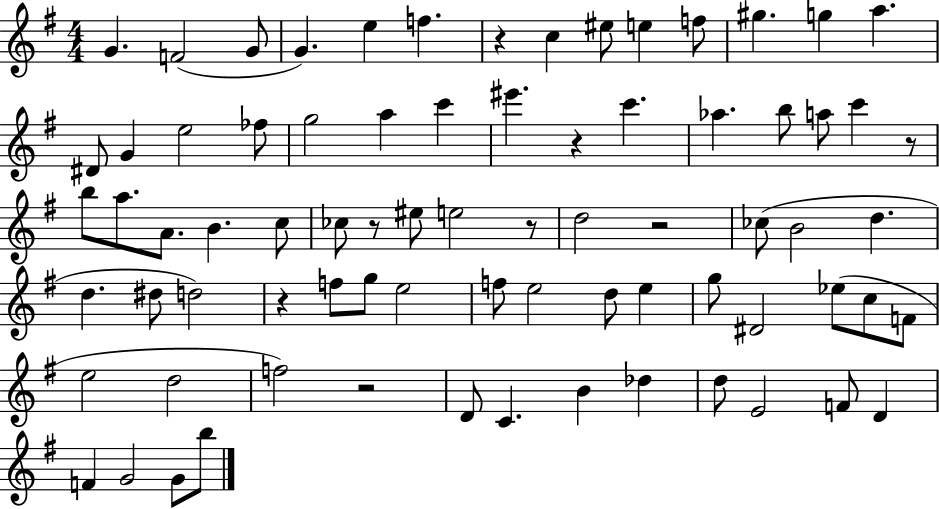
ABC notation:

X:1
T:
M:4/4
L:1/8
K:G
G3 (=F4 G | G3) e2 =f3 | z2 c2 ^e =e2 =f | ^g3 =g2 a3 |
^D G2 e4 _f | g4 a2 c'2 | ^e'3 z2 c'3 | _a3 b =a c'2 z |
b a3/2 A3/2 B3 c | _c z ^e =e4 z | d4 z4 | (_c B4 d3 |
d3 ^d =d4) | z2 =f g e4 | =f e4 d e2 | g ^D4 (_e c =F |
e4 d4 | =f4) z4 | D C3 B2 _d2 | d E4 =F D2 |
=F2 G4 G b |]